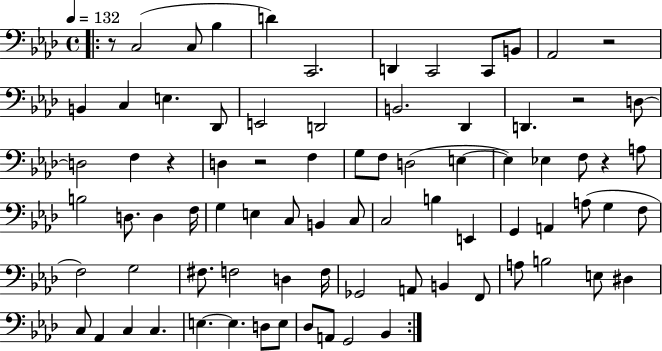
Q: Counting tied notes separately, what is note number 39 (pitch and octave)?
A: C3